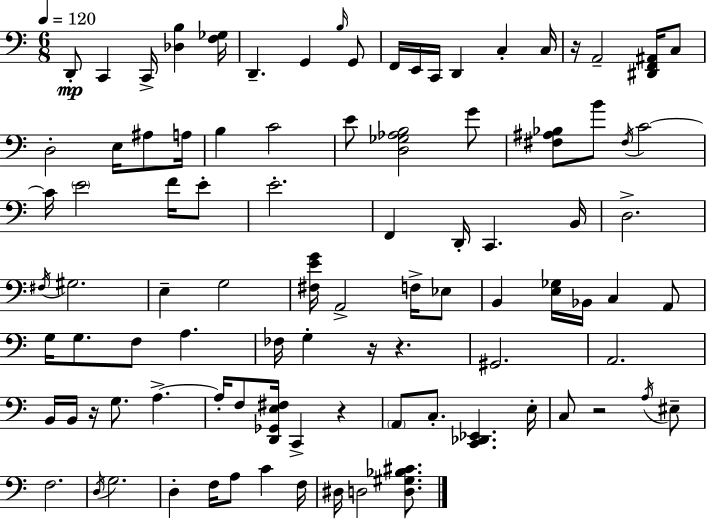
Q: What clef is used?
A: bass